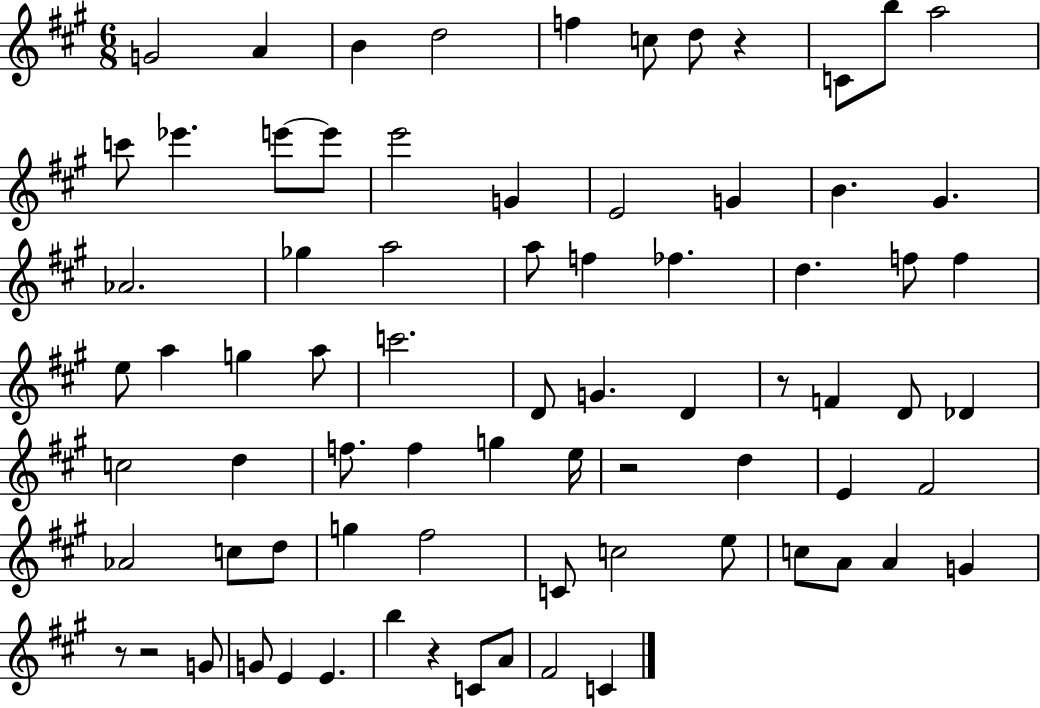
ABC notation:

X:1
T:
M:6/8
L:1/8
K:A
=G4 A2 | B2 d4 | =f2 =c d z2 | =C b a4 |
=c' _e'3 =e'- =e' | e'4 =G2 | E4 =G2 | B3 G3 |
_A6 | _g2 a4 | a =f2 _f3 | d3 =f =f2 |
e a2 =g2 a | =c'6 | D =G3 D2 | z =F2 D _D2 |
=c4 d2 | =f3/2 =f2 =g2 e/2 | z4 d2 | E2 F4 |
_A4 =c d | =g2 f4 | =C =c4 e | =c A A2 =G2 |
z z4 =G | =G E2 E3 | b2 z2 =C A | F4 =C2 |]